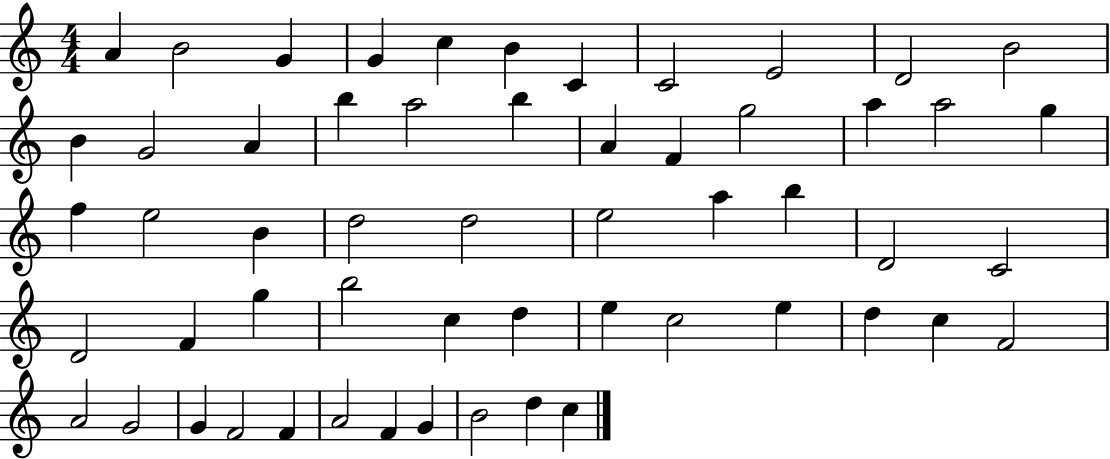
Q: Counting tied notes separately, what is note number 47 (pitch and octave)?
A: G4